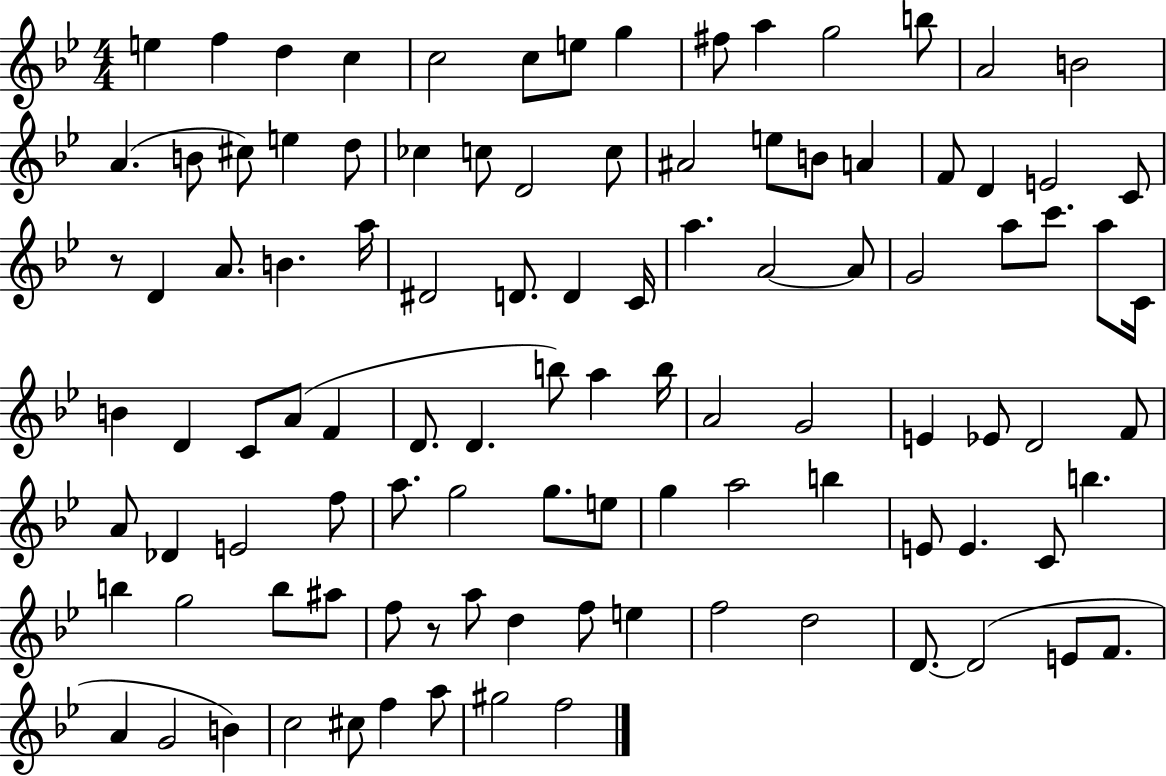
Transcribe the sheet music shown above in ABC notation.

X:1
T:
M:4/4
L:1/8
K:Bb
=e2 f2 d2 c2 | c4 c =e g2 | ^f a2 g4 =b | A4 =B4 |
(A3 =B ^c) =e2 d | _c2 =c D4 =c | ^A4 =e =B =A2 | F D2 =E4 C |
z D2 A3/2 =B3 a/2 | ^D4 =D3/2 =D2 C/2 | a3 A4- A | G4 a c'3/2 a C/2 |
=B2 D2 C (A F2 | D3/2 D3 =b) a2 =b/2 | A4 G4 | =E2 _E D4 F |
A _D2 =E4 f | a3/2 g4 g3/2 =e | g2 a4 =b2 | =E =E3 C =b3 |
=b2 g4 =b ^a | f z a d2 f =e2 | f4 d4 | D3/2- (D4 =E F3/2 |
A2 G4 =B2) | c4 ^c f2 a | ^g4 f4 |]